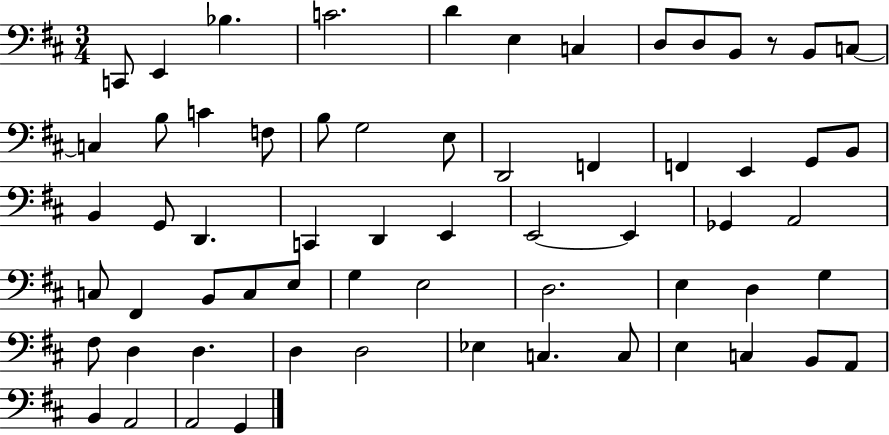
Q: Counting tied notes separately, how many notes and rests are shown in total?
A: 63